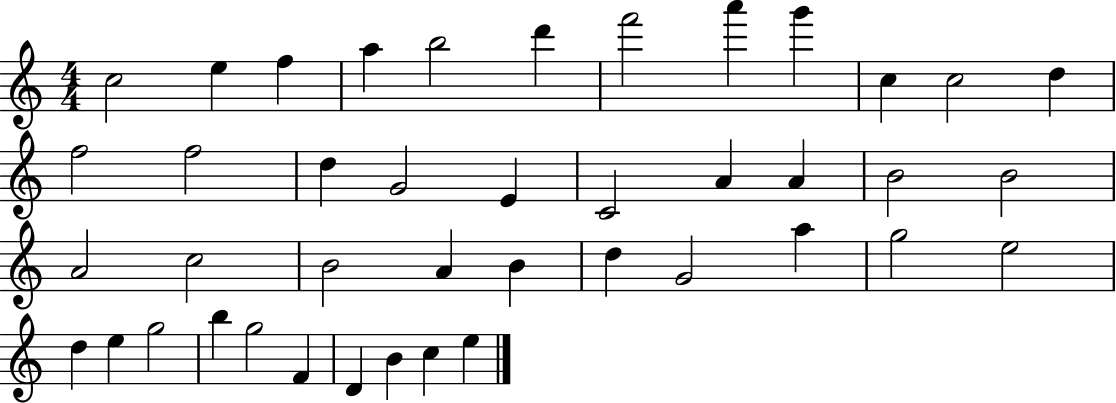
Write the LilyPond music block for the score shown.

{
  \clef treble
  \numericTimeSignature
  \time 4/4
  \key c \major
  c''2 e''4 f''4 | a''4 b''2 d'''4 | f'''2 a'''4 g'''4 | c''4 c''2 d''4 | \break f''2 f''2 | d''4 g'2 e'4 | c'2 a'4 a'4 | b'2 b'2 | \break a'2 c''2 | b'2 a'4 b'4 | d''4 g'2 a''4 | g''2 e''2 | \break d''4 e''4 g''2 | b''4 g''2 f'4 | d'4 b'4 c''4 e''4 | \bar "|."
}